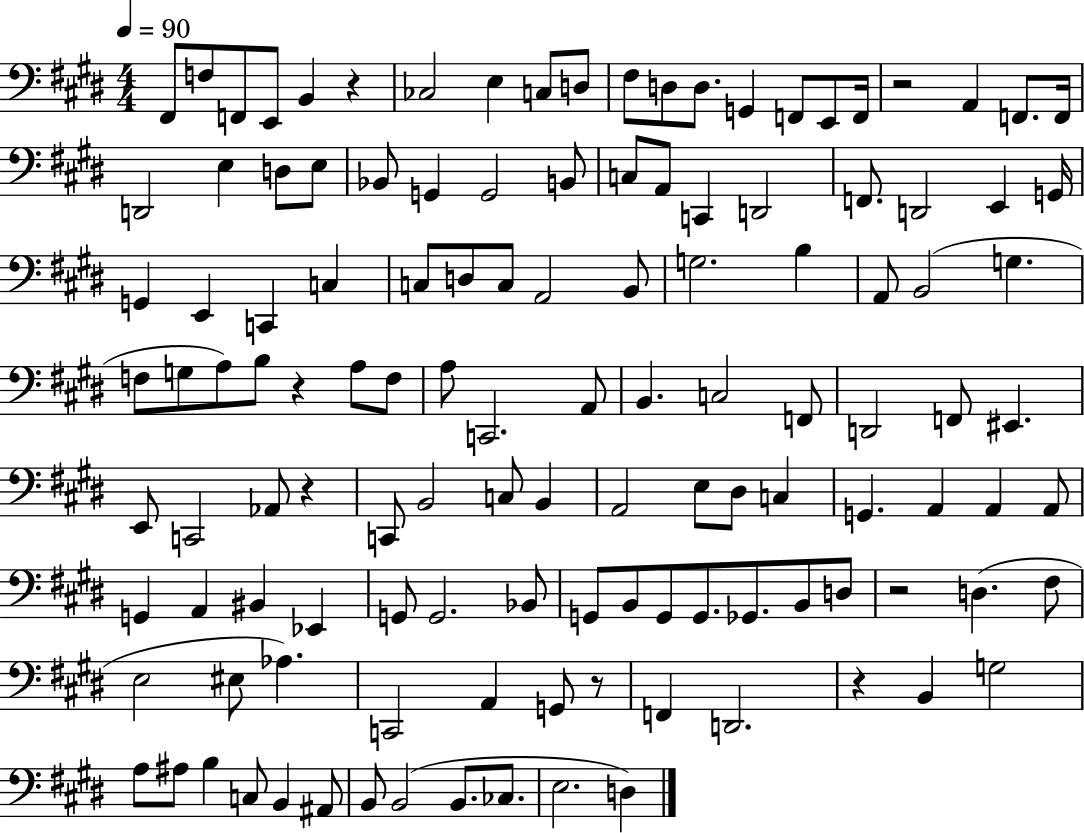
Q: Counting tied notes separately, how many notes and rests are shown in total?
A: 124